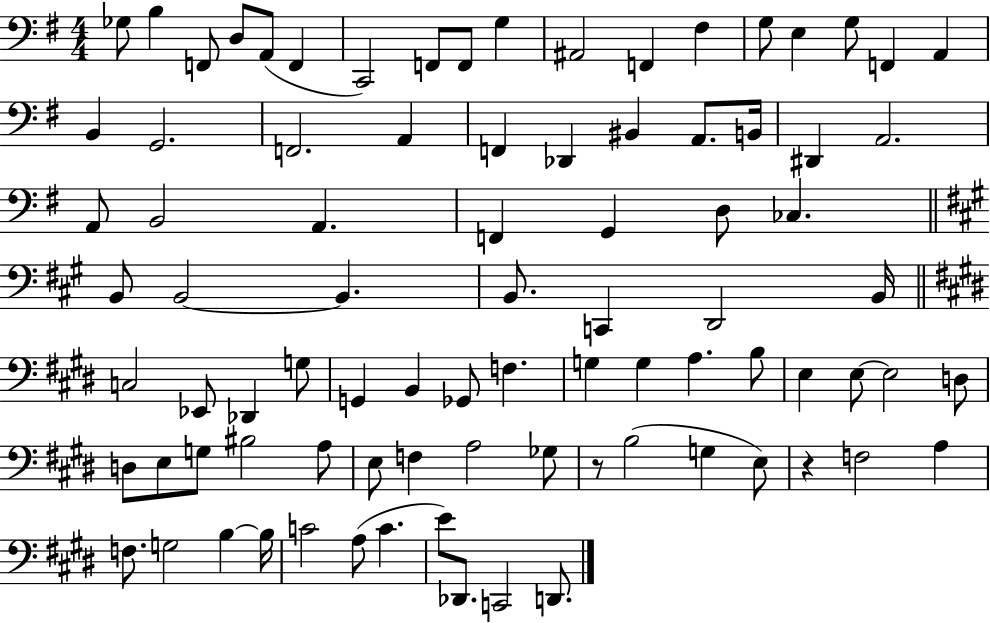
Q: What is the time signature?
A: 4/4